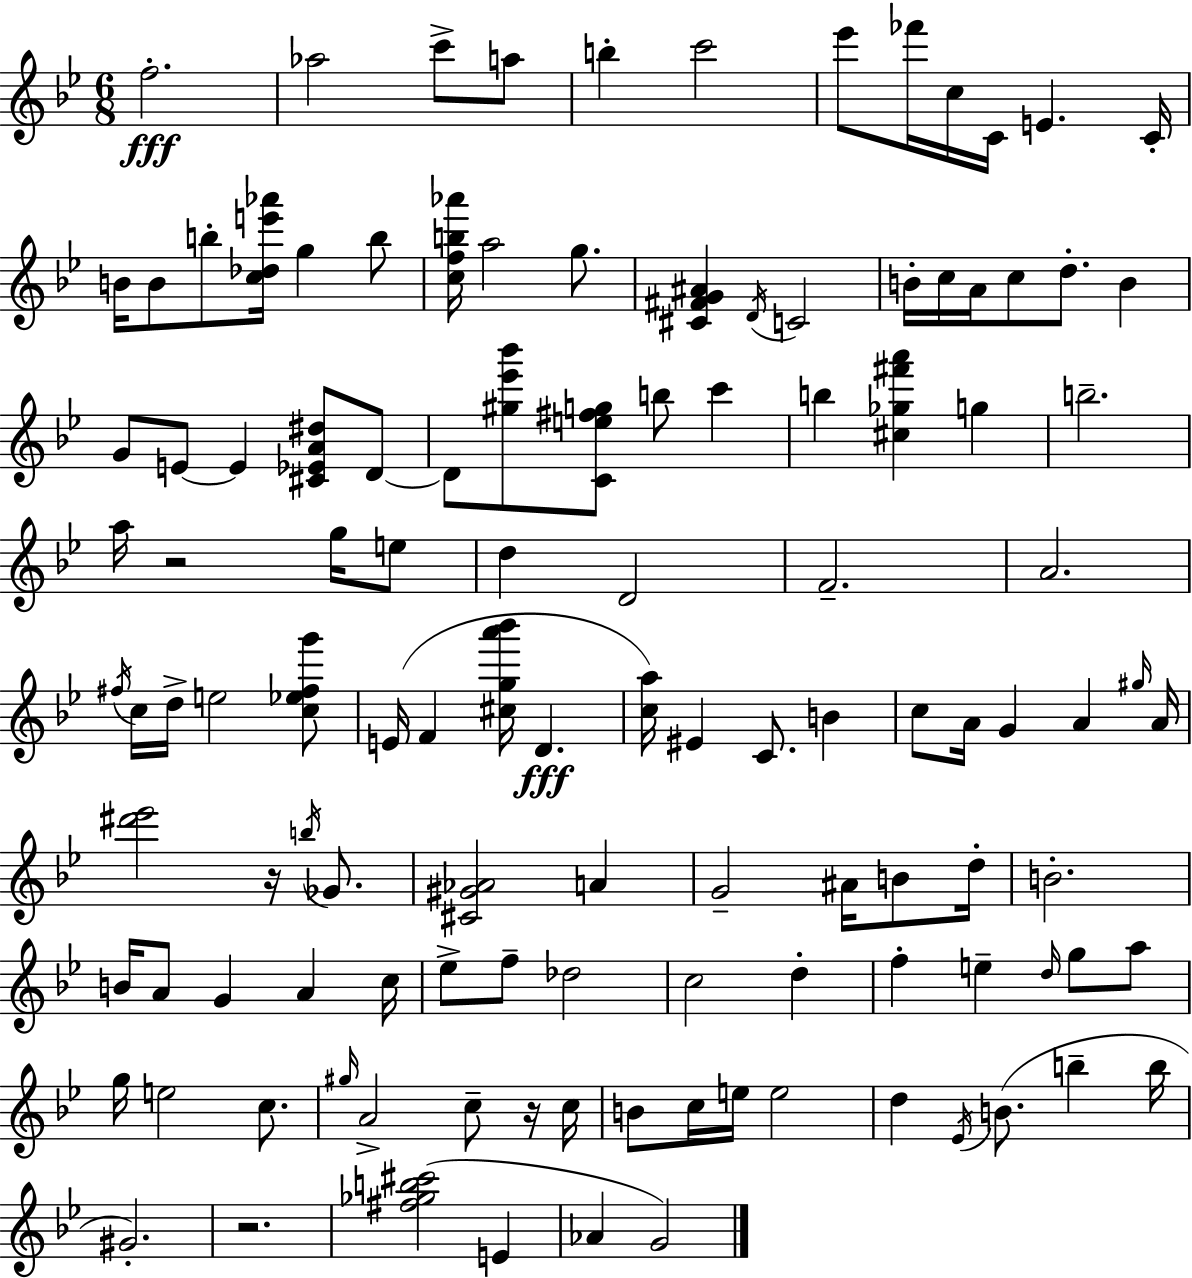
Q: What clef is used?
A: treble